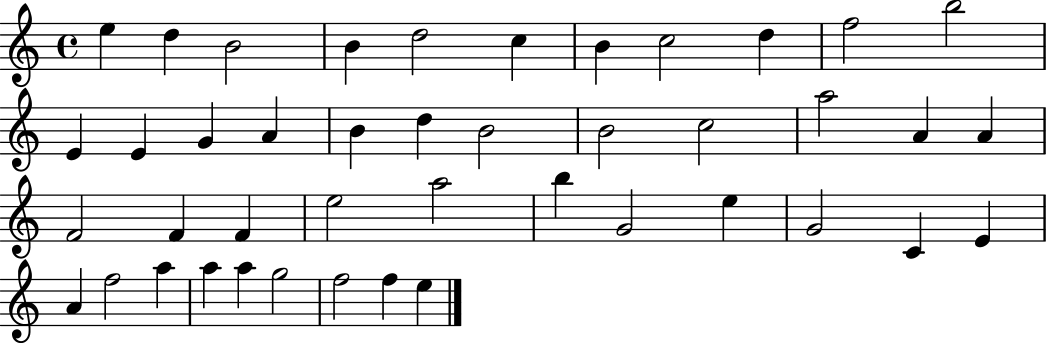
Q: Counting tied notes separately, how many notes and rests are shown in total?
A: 43